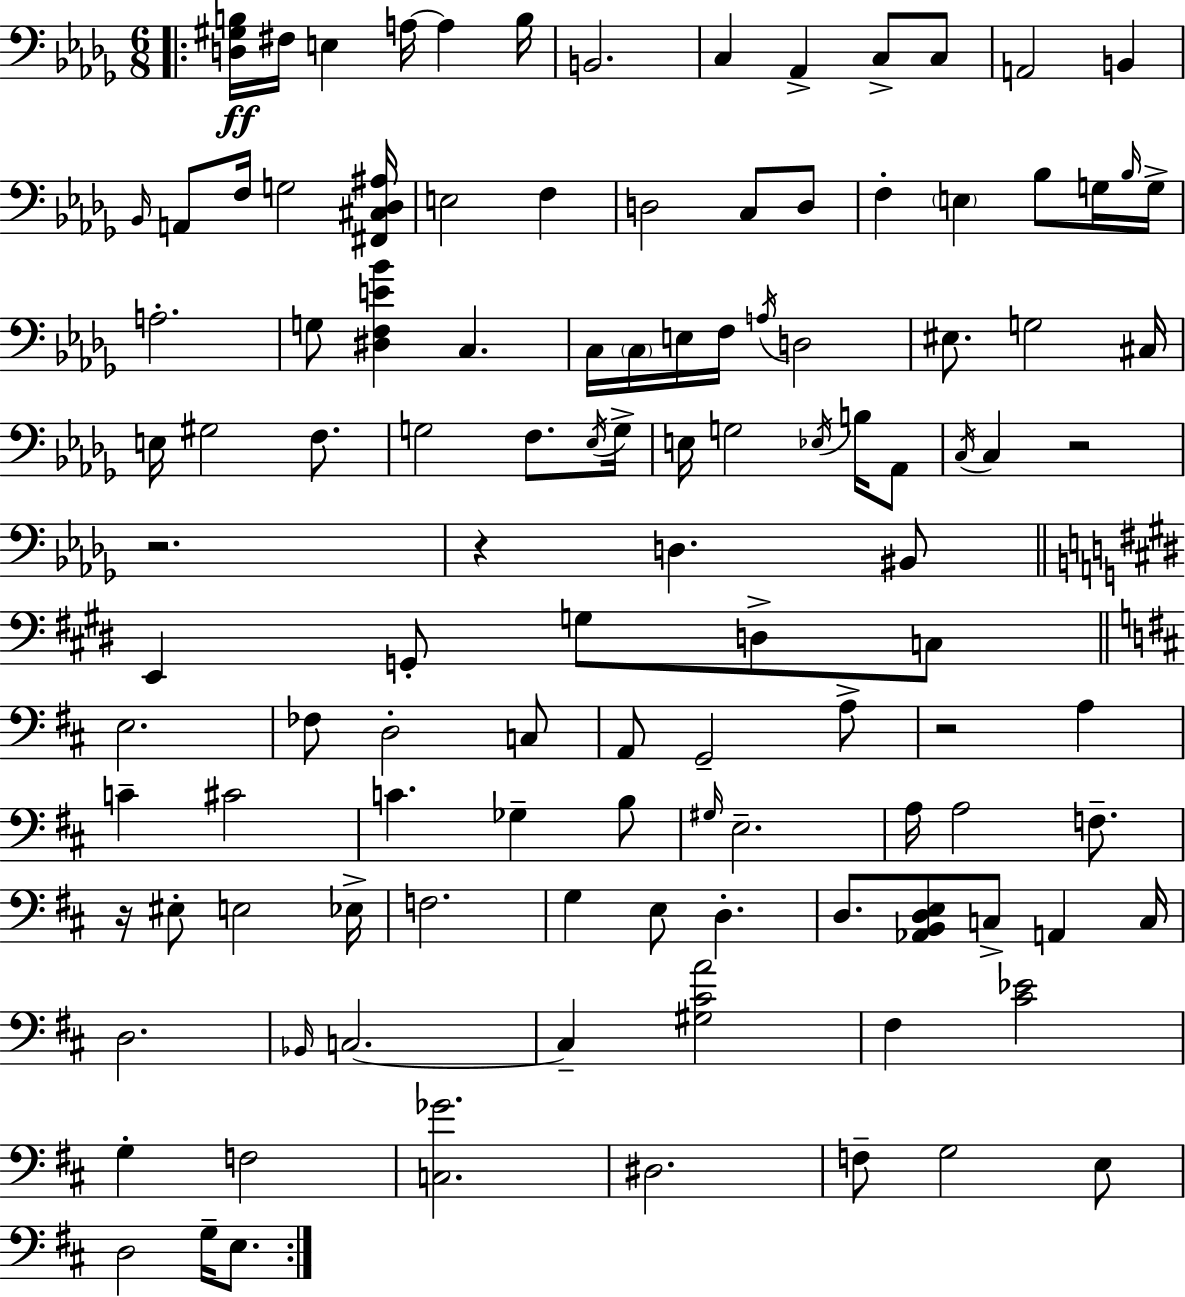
[D3,G#3,B3]/s F#3/s E3/q A3/s A3/q B3/s B2/h. C3/q Ab2/q C3/e C3/e A2/h B2/q {Bb2/s} A2/e F3/s G3/h [F#2,C#3,Db3,A#3]/s E3/h F3/q D3/h C3/e D3/e F3/q E3/q Bb3/e G3/s {Bb3/s} G3/s A3/h. G3/e [D#3,F3,E4,Bb4]/q C3/q. C3/s C3/s E3/s F3/s {A3/s} D3/h E#3/e. G3/h C#3/s E3/s G#3/h F3/e. G3/h F3/e. {Eb3/s} G3/s E3/s G3/h {Eb3/s} B3/s Ab2/e {C3/s} C3/q R/h R/h. R/q D3/q. B#2/e E2/q G2/e G3/e D3/e C3/e E3/h. Fb3/e D3/h C3/e A2/e G2/h A3/e R/h A3/q C4/q C#4/h C4/q. Gb3/q B3/e {G#3/s} E3/h. A3/s A3/h F3/e. R/s E#3/e E3/h Eb3/s F3/h. G3/q E3/e D3/q. D3/e. [Ab2,B2,D3,E3]/e C3/e A2/q C3/s D3/h. {Bb2/s} C3/h. C3/q [G#3,C#4,A4]/h F#3/q [C#4,Eb4]/h G3/q F3/h [C3,Gb4]/h. D#3/h. F3/e G3/h E3/e D3/h G3/s E3/e.